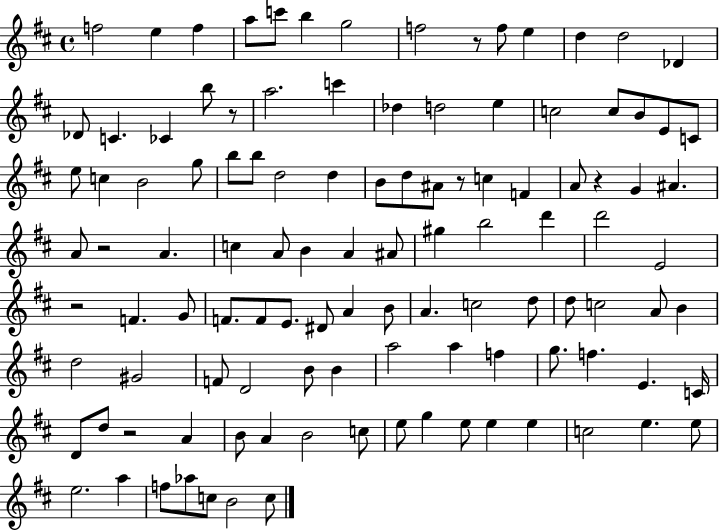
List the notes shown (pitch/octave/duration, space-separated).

F5/h E5/q F5/q A5/e C6/e B5/q G5/h F5/h R/e F5/e E5/q D5/q D5/h Db4/q Db4/e C4/q. Cb4/q B5/e R/e A5/h. C6/q Db5/q D5/h E5/q C5/h C5/e B4/e E4/e C4/e E5/e C5/q B4/h G5/e B5/e B5/e D5/h D5/q B4/e D5/e A#4/e R/e C5/q F4/q A4/e R/q G4/q A#4/q. A4/e R/h A4/q. C5/q A4/e B4/q A4/q A#4/e G#5/q B5/h D6/q D6/h E4/h R/h F4/q. G4/e F4/e. F4/e E4/e. D#4/e A4/q B4/e A4/q. C5/h D5/e D5/e C5/h A4/e B4/q D5/h G#4/h F4/e D4/h B4/e B4/q A5/h A5/q F5/q G5/e. F5/q. E4/q. C4/s D4/e D5/e R/h A4/q B4/e A4/q B4/h C5/e E5/e G5/q E5/e E5/q E5/q C5/h E5/q. E5/e E5/h. A5/q F5/e Ab5/e C5/e B4/h C5/e